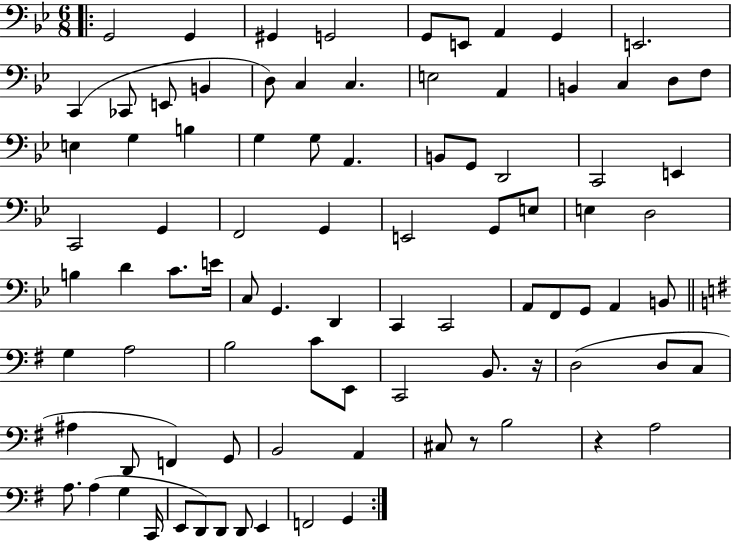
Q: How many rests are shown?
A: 3